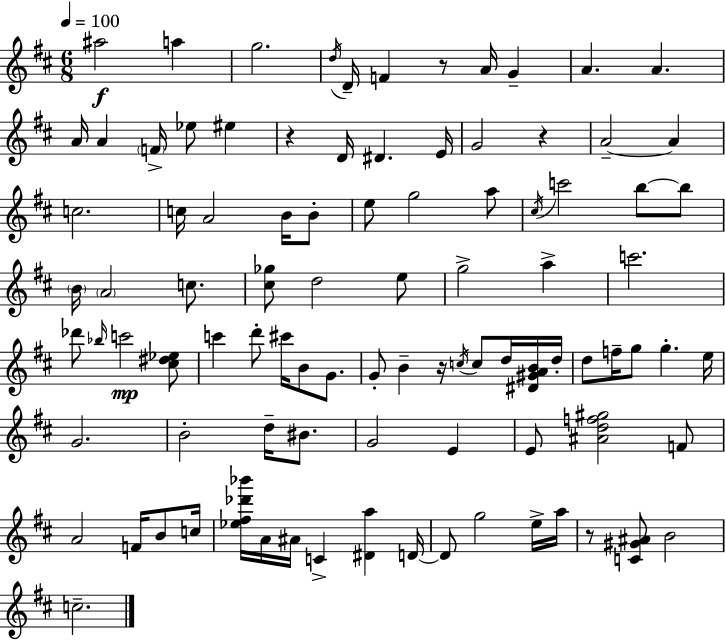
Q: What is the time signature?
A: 6/8